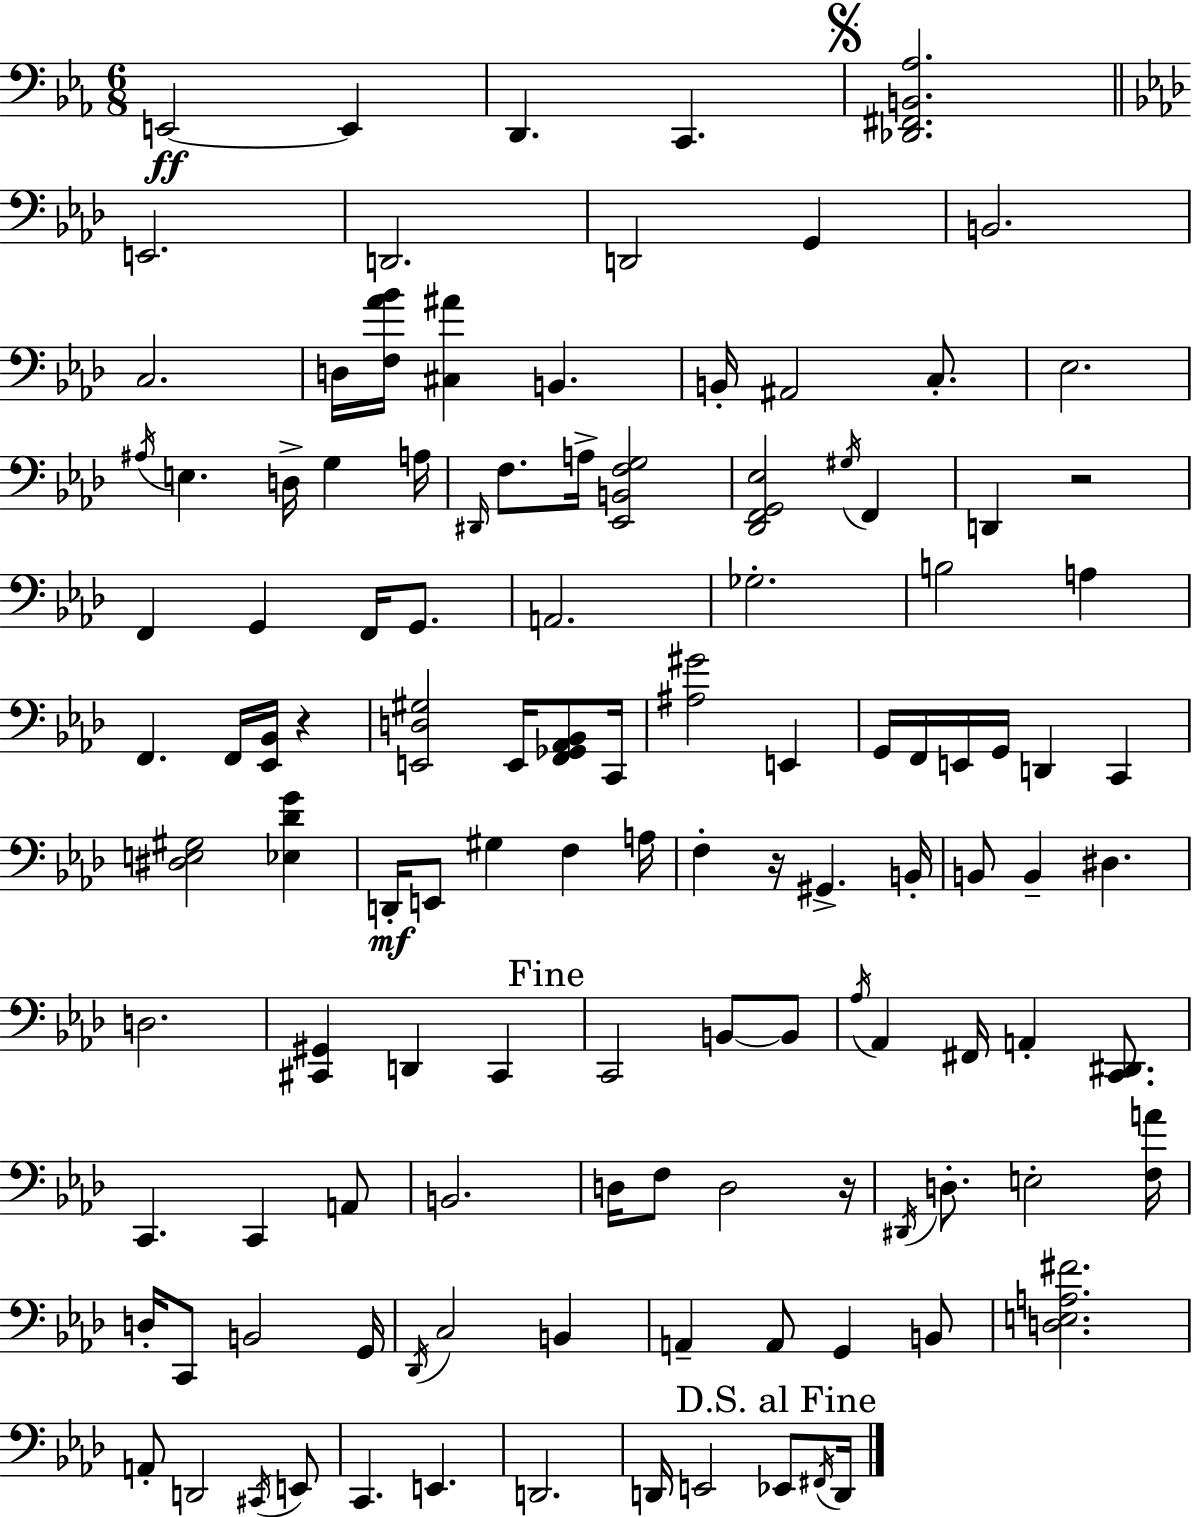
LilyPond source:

{
  \clef bass
  \numericTimeSignature
  \time 6/8
  \key ees \major
  e,2~\ff e,4 | d,4. c,4. | \mark \markup { \musicglyph "scripts.segno" } <des, fis, b, aes>2. | \bar "||" \break \key f \minor e,2. | d,2. | d,2 g,4 | b,2. | \break c2. | d16 <f aes' bes'>16 <cis ais'>4 b,4. | b,16-. ais,2 c8.-. | ees2. | \break \acciaccatura { ais16 } e4. d16-> g4 a16 | \grace { dis,16 } f8. a16-> <ees, b, f g>2 | <des, f, g, ees>2 \acciaccatura { gis16 } f,4 | d,4 r2 | \break f,4 g,4 f,16 g,8. | a,2. | ges2.-. | b2 a4 | \break f,4. f,16 <ees, bes,>16 r4 | <e, d gis>2 e,16 <f, ges, aes, bes,>8 c,16 | <ais gis'>2 e,4 | g,16 f,16 e,16 g,16 d,4 c,4 | \break <dis e gis>2 <ees des' g'>4 | d,16-.\mf e,8 gis4 f4 a16 | f4-. r16 gis,4.-> b,16-. | b,8 b,4-- dis4. | \break d2. | <cis, gis,>4 d,4 cis,4 | \once \override Score.RehearsalMark.break-visibility = #begin-of-line-invisible \once \override Score.RehearsalMark.self-alignment-X = #RIGHT \mark "Fine" c,2 b,8~ b,8 | \acciaccatura { aes16 } aes,4 fis,16 a,4-. <c, dis,>8. | \break c,4. c,4 a,8 | b,2. | d16 f8 d2 r16 | \acciaccatura { dis,16 } d8.-. e2-. <f a'>16 | \break d16-. c,8 b,2 g,16 | \acciaccatura { des,16 } c2 b,4 | a,4-- a,8 g,4 b,8 | <d e a fis'>2. | \break a,8-. d,2 \acciaccatura { cis,16 } e,8 | c,4. e,4. | d,2. | d,16 e,2 ees,8 \acciaccatura { fis,16 } d,16 | \break \once \override Score.RehearsalMark.break-visibility = #begin-of-line-invisible \once \override Score.RehearsalMark.self-alignment-X = #RIGHT \mark "D.S. al Fine" \bar "|."
}